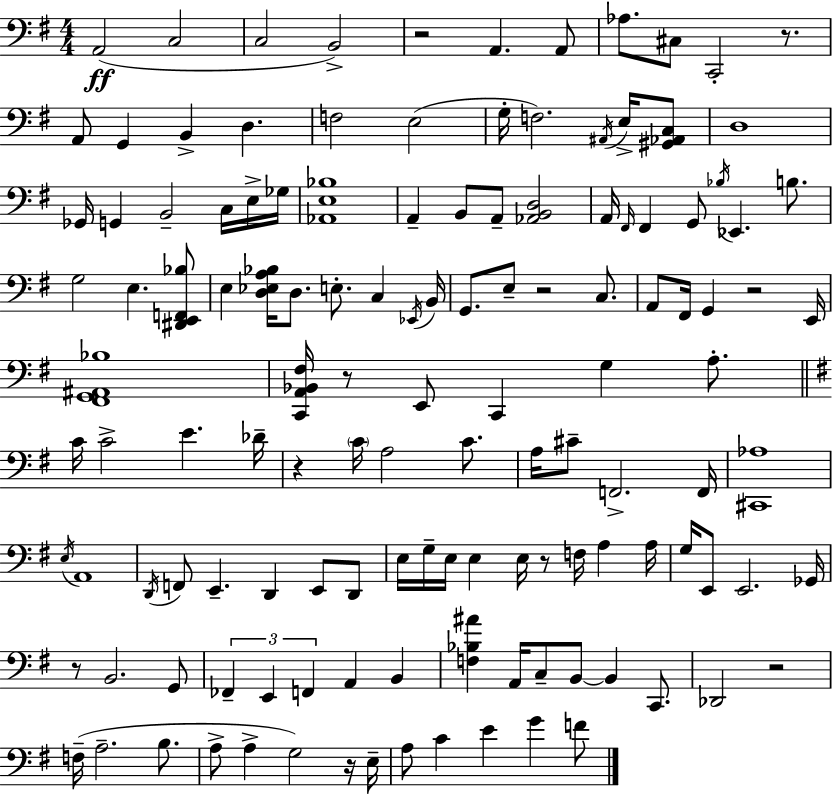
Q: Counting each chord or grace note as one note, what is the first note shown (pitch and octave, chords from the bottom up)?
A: A2